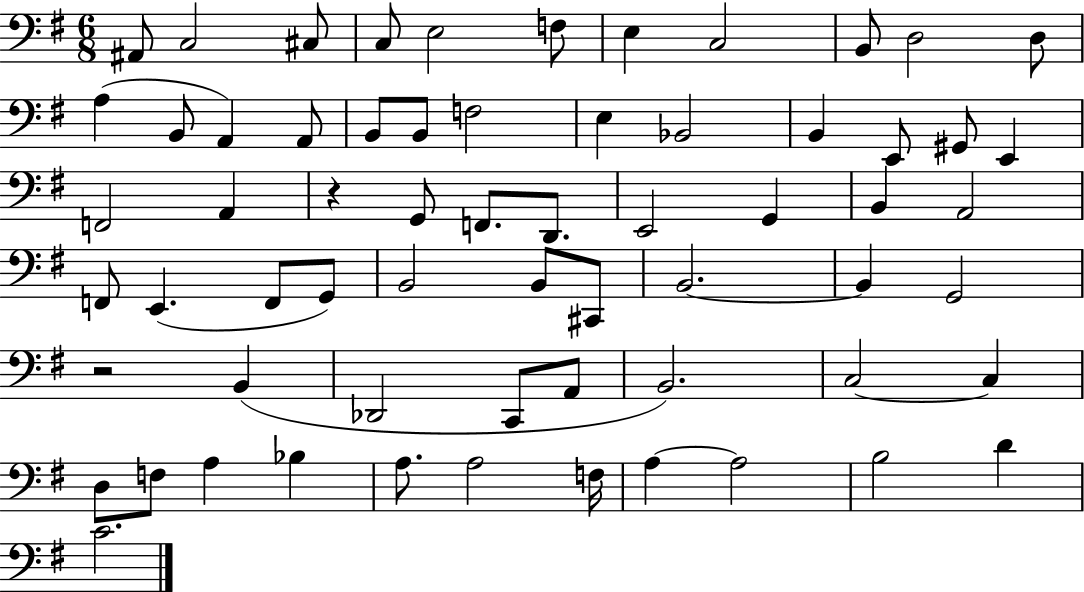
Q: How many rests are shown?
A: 2